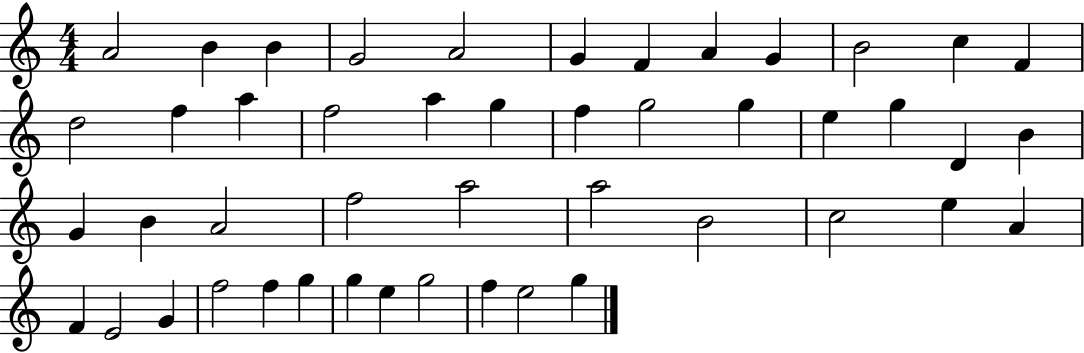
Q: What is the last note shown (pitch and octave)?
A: G5